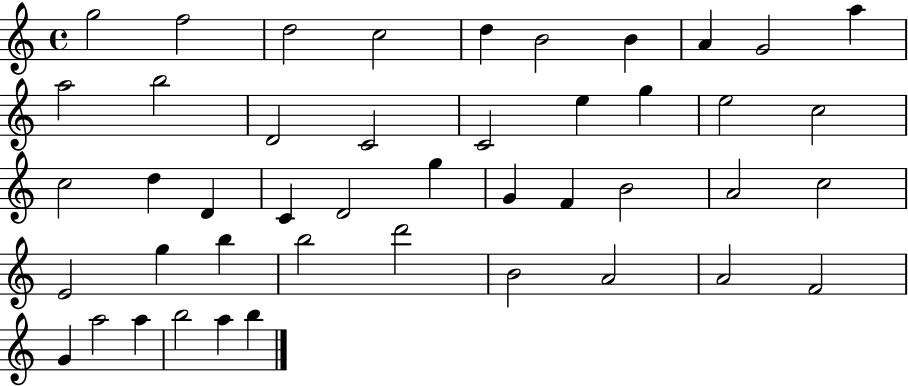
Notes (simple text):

G5/h F5/h D5/h C5/h D5/q B4/h B4/q A4/q G4/h A5/q A5/h B5/h D4/h C4/h C4/h E5/q G5/q E5/h C5/h C5/h D5/q D4/q C4/q D4/h G5/q G4/q F4/q B4/h A4/h C5/h E4/h G5/q B5/q B5/h D6/h B4/h A4/h A4/h F4/h G4/q A5/h A5/q B5/h A5/q B5/q